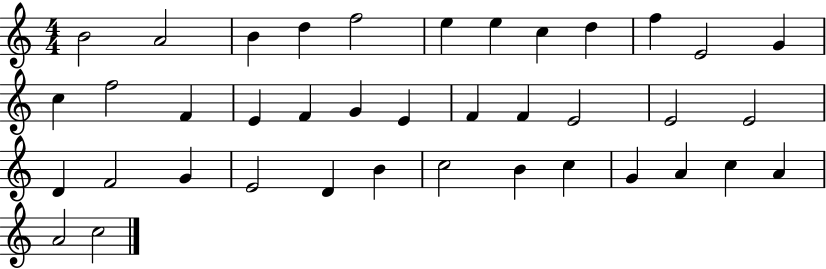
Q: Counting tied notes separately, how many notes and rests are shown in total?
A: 39